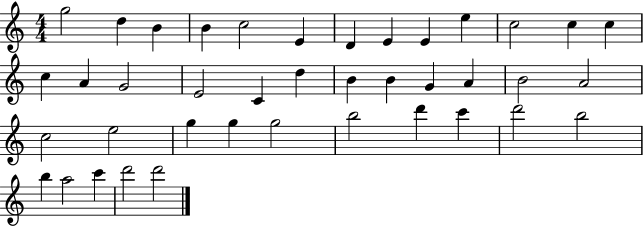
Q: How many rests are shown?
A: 0